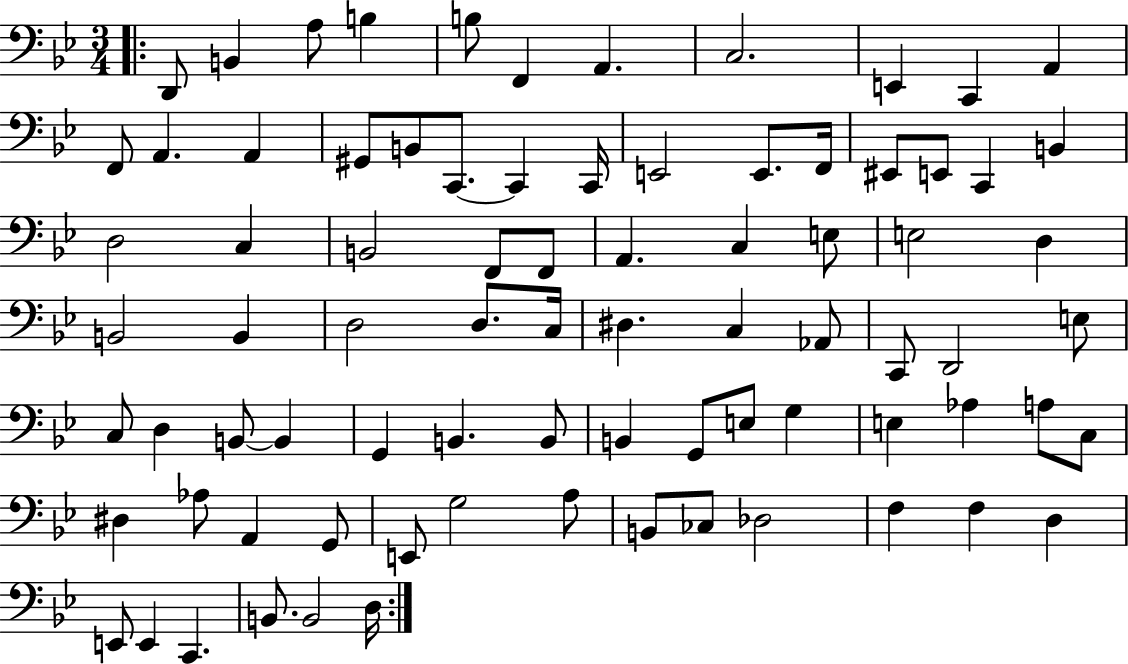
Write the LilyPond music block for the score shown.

{
  \clef bass
  \numericTimeSignature
  \time 3/4
  \key bes \major
  \repeat volta 2 { \bar ".|:" d,8 b,4 a8 b4 | b8 f,4 a,4. | c2. | e,4 c,4 a,4 | \break f,8 a,4. a,4 | gis,8 b,8 c,8.~ c,4 c,16 | e,2 e,8. f,16 | eis,8 e,8 c,4 b,4 | \break d2 c4 | b,2 f,8 f,8 | a,4. c4 e8 | e2 d4 | \break b,2 b,4 | d2 d8. c16 | dis4. c4 aes,8 | c,8 d,2 e8 | \break c8 d4 b,8~ b,4 | g,4 b,4. b,8 | b,4 g,8 e8 g4 | e4 aes4 a8 c8 | \break dis4 aes8 a,4 g,8 | e,8 g2 a8 | b,8 ces8 des2 | f4 f4 d4 | \break e,8 e,4 c,4. | b,8. b,2 d16 | }
}